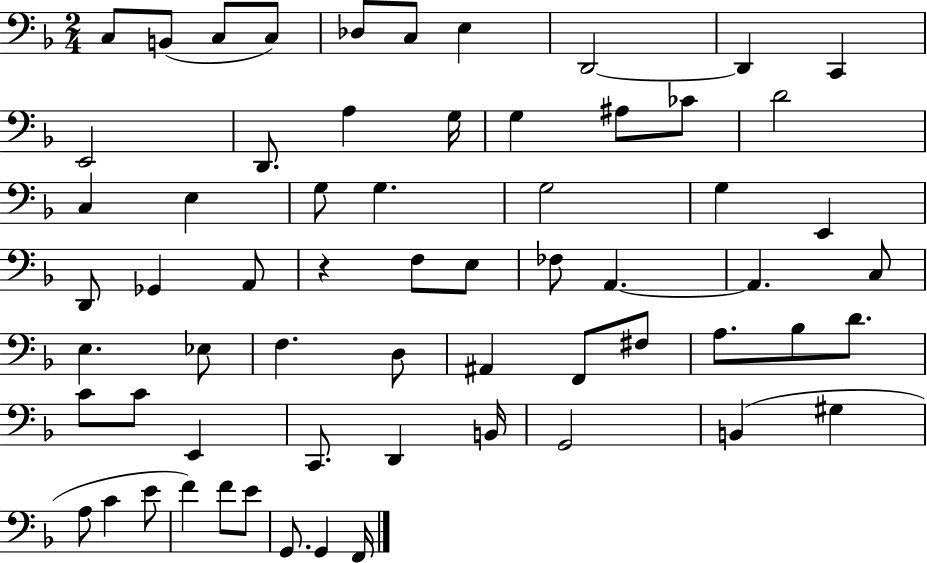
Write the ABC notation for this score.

X:1
T:
M:2/4
L:1/8
K:F clef=bass
C, (=B,, C, C,) | _D, C, E,2 | D,,4- | D,,2 C,,2 |
E,,4 | D,,3/2 A,2 G,/2 | G,2 ^A, _C | D4 |
C,2 E,2 | G, G,3 | G,4 | G,2 E,,2 |
D,, _G,,2 A,, | z2 F, E, | _F, A,,3- | A,,3 C, |
E,3 _E, | F,3 D, | ^A,,2 F,, ^F, | A,3/2 B, D3/2 |
C C E,,2 | C,,3/2 D,,2 =B,,/2 | G,,4 | (=B,,2 ^G,2 |
A, C2 E | F2) F E | G,,3/2 G,,2 F,,/2 |]